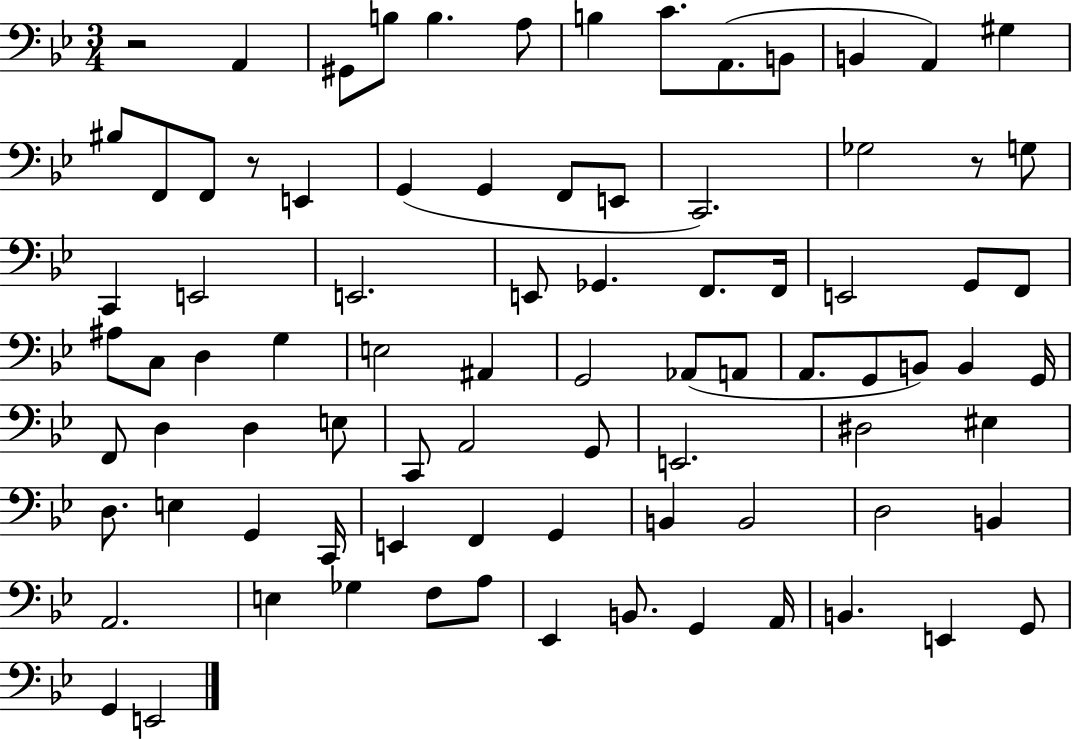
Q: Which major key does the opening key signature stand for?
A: Bb major